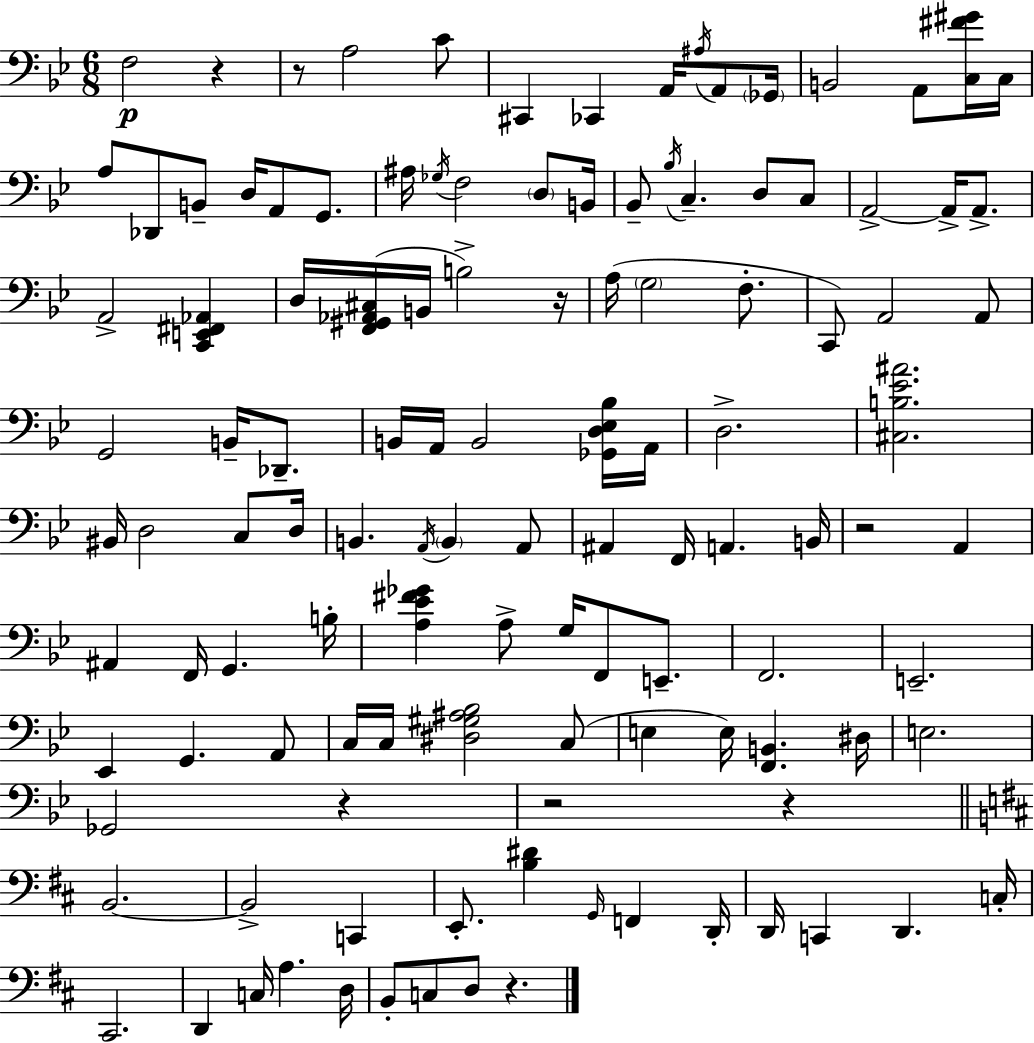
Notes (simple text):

F3/h R/q R/e A3/h C4/e C#2/q Cb2/q A2/s {A#3/s} A2/e Gb2/s B2/h A2/e [C3,F#4,G#4]/s C3/s A3/e Db2/e B2/e D3/s A2/e G2/e. A#3/s {Gb3/s} F3/h D3/e B2/s Bb2/e {Bb3/s} C3/q. D3/e C3/e A2/h A2/s A2/e. A2/h [C2,E2,F#2,Ab2]/q D3/s [F2,G#2,Ab2,C#3]/s B2/s B3/h R/s A3/s G3/h F3/e. C2/e A2/h A2/e G2/h B2/s Db2/e. B2/s A2/s B2/h [Gb2,D3,Eb3,Bb3]/s A2/s D3/h. [C#3,B3,Eb4,A#4]/h. B#2/s D3/h C3/e D3/s B2/q. {A2/s} B2/q A2/e A#2/q F2/s A2/q. B2/s R/h A2/q A#2/q F2/s G2/q. B3/s [A3,Eb4,F#4,Gb4]/q A3/e G3/s F2/e E2/e. F2/h. E2/h. Eb2/q G2/q. A2/e C3/s C3/s [D#3,G#3,A#3,Bb3]/h C3/e E3/q E3/s [F2,B2]/q. D#3/s E3/h. Gb2/h R/q R/h R/q B2/h. B2/h C2/q E2/e. [B3,D#4]/q {G2/s} F2/q D2/s D2/s C2/q D2/q. C3/s C#2/h. D2/q C3/s A3/q. D3/s B2/e C3/e D3/e R/q.